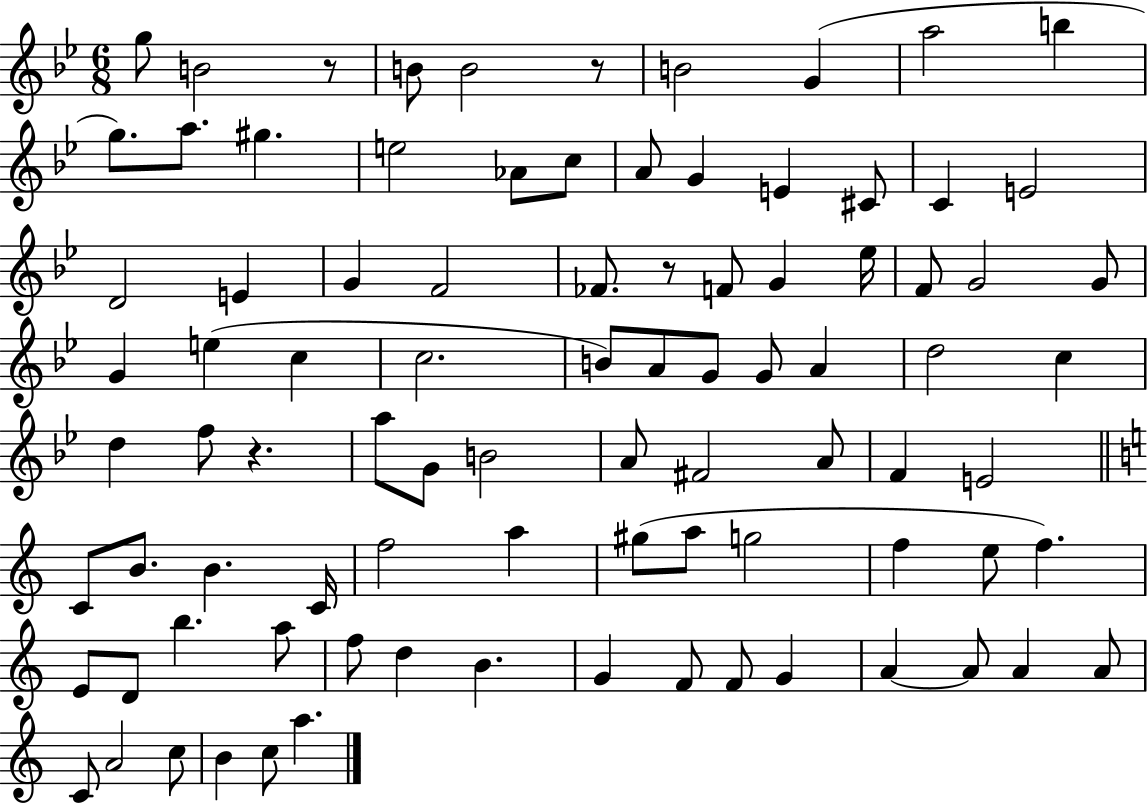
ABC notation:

X:1
T:
M:6/8
L:1/8
K:Bb
g =B4 z | =B =B4 z | =B4 (G2 | a4 =b2 |
g3/2) a3/2 ^g3 | =e4 _A c | A G2 =E2 ^C | C2 =E4 |
D4 =E2 | G2 F4 | _F3/2 z =F G2 e/2 | F G4 G |
G2 (=e2 c2 | c6 | =B) A G G A2 | d4 c2 |
d2 f z3 | a G =B4 | A ^F4 A | F2 =E4 ||
K:Am
C B3/2 B3 C/2 | f4 a2 | (^g a =g4 | f2 e f3) |
E D b3 a | f d2 B3 | G2 F F G2 | A2- A A2 A |
C A4 c | B2 c a3 |]